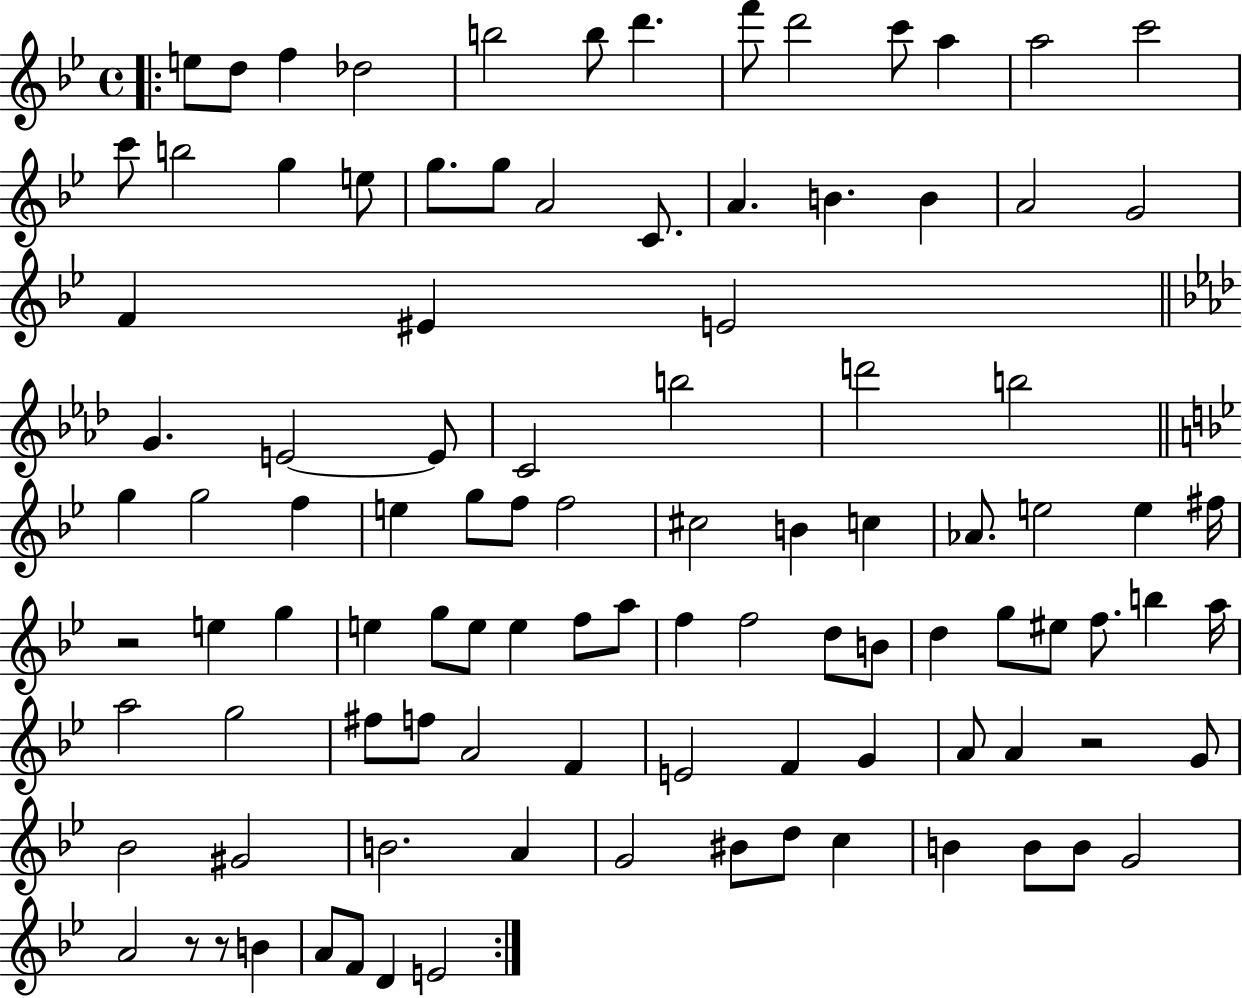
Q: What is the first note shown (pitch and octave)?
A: E5